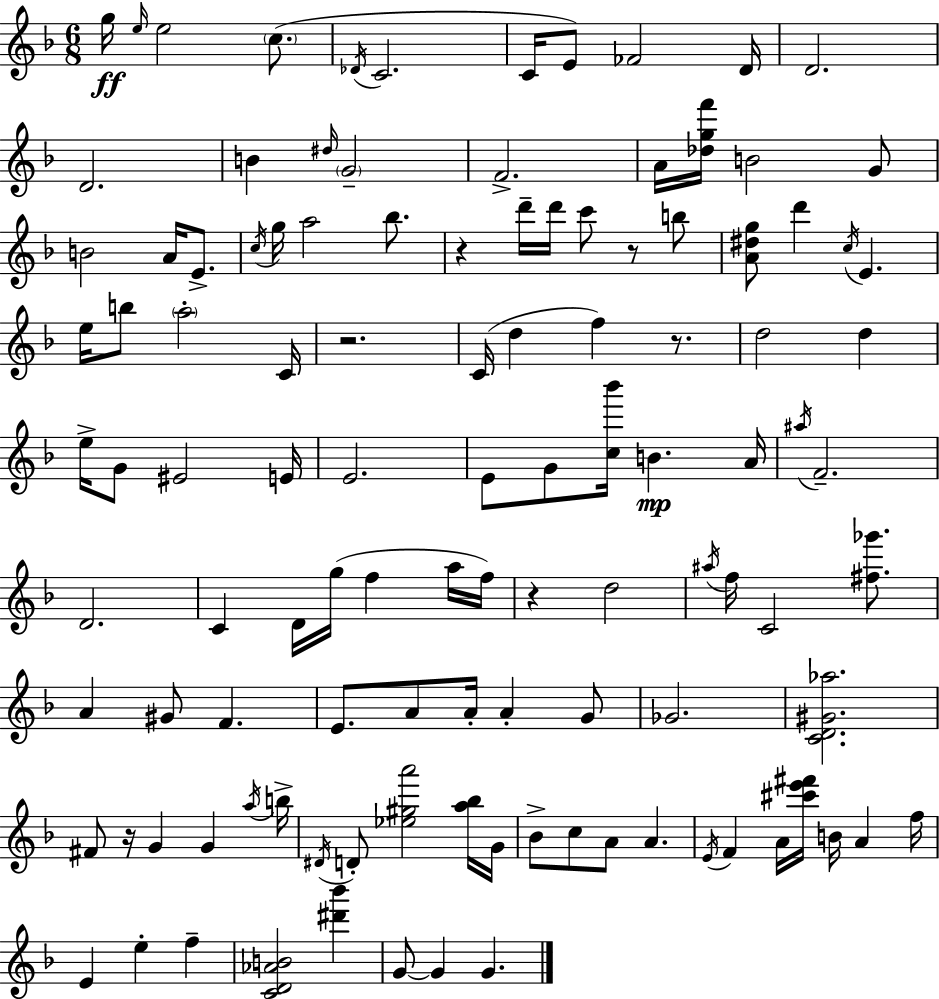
G5/s {E5/s} E5/h C5/e. {Db4/s} C4/h. C4/s E4/e Fb4/h D4/s D4/h. D4/h. B4/q {D#5/s} G4/h F4/h. A4/s [Db5,G5,F6]/s B4/h G4/e B4/h A4/s E4/e. {C5/s} G5/s A5/h Bb5/e. R/q D6/s D6/s C6/e R/e B5/e [A4,D#5,G5]/e D6/q {C5/s} E4/q. E5/s B5/e A5/h C4/s R/h. C4/s D5/q F5/q R/e. D5/h D5/q E5/s G4/e E#4/h E4/s E4/h. E4/e G4/e [C5,Bb6]/s B4/q. A4/s {A#5/s} F4/h. D4/h. C4/q D4/s G5/s F5/q A5/s F5/s R/q D5/h {A#5/s} F5/s C4/h [F#5,Gb6]/e. A4/q G#4/e F4/q. E4/e. A4/e A4/s A4/q G4/e Gb4/h. [C4,D4,G#4,Ab5]/h. F#4/e R/s G4/q G4/q {A5/s} B5/s {D#4/s} D4/e [Eb5,G#5,A6]/h [A5,Bb5]/s G4/s Bb4/e C5/e A4/e A4/q. {E4/s} F4/q A4/s [C#6,E6,F#6]/s B4/s A4/q F5/s E4/q E5/q F5/q [C4,D4,Ab4,B4]/h [D#6,Bb6]/q G4/e G4/q G4/q.